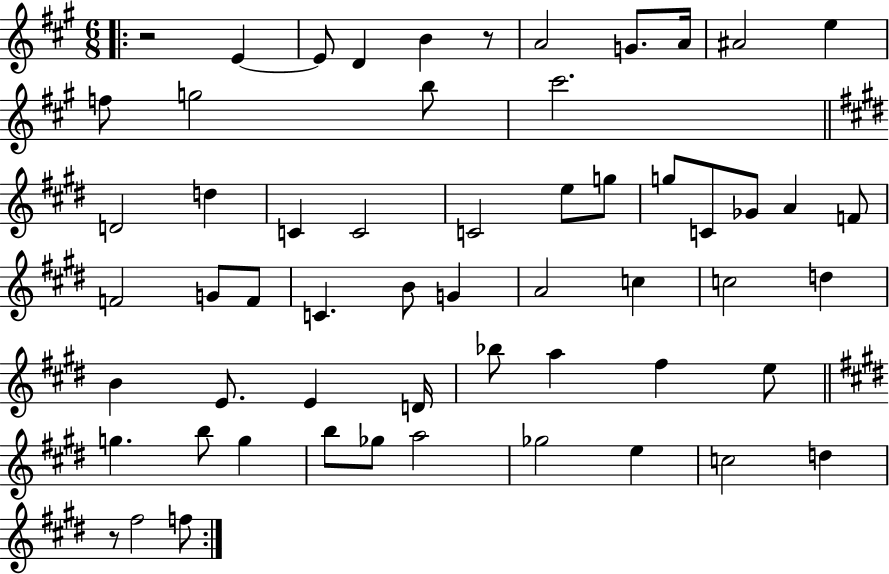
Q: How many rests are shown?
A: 3